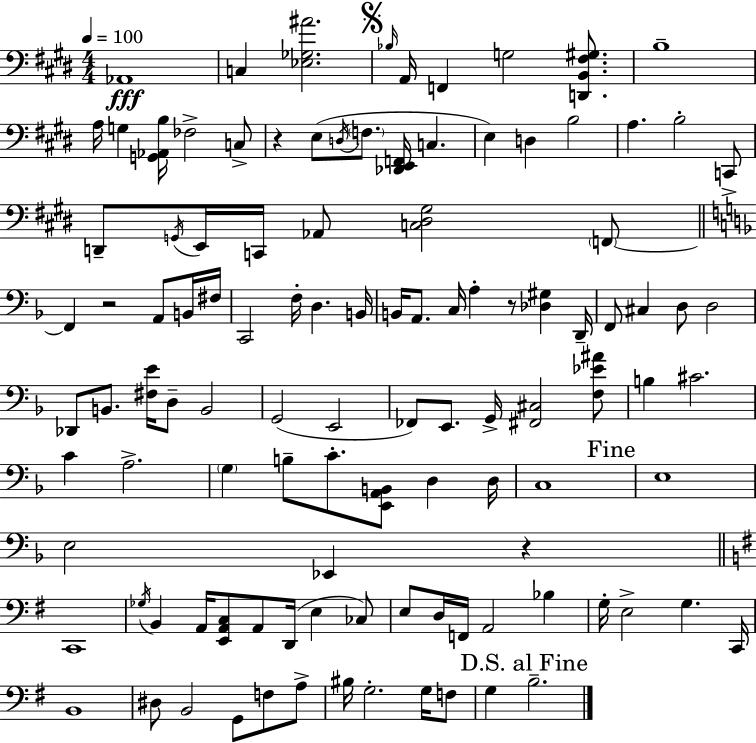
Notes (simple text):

Ab2/w C3/q [Eb3,Gb3,A#4]/h. {Bb3/s} A2/s F2/q G3/h [D2,B2,F#3,G#3]/e. B3/w A3/s G3/q [G2,Ab2,B3]/s Fb3/h C3/e R/q E3/e {D3/s} F3/e. [Db2,E2,F2]/s C3/q. E3/q D3/q B3/h A3/q. B3/h C2/e D2/e {G2/s} E2/s C2/s Ab2/e [C3,D#3,G#3]/h F2/e F2/q R/h A2/e B2/s F#3/s C2/h F3/s D3/q. B2/s B2/s A2/e. C3/s A3/q R/e [Db3,G#3]/q D2/s F2/e C#3/q D3/e D3/h Db2/e B2/e. [F#3,E4]/s D3/e B2/h G2/h E2/h Fb2/e E2/e. G2/s [F#2,C#3]/h [F3,Eb4,A#4]/e B3/q C#4/h. C4/q A3/h. G3/q B3/e C4/e. [E2,A2,B2]/e D3/q D3/s C3/w E3/w E3/h Eb2/q R/q C2/w {Gb3/s} B2/q A2/s [E2,A2,C3]/e A2/e D2/s E3/q Cb3/e E3/e D3/s F2/s A2/h Bb3/q G3/s E3/h G3/q. C2/s B2/w D#3/e B2/h G2/e F3/e A3/e B#3/s G3/h. G3/s F3/e G3/q B3/h.